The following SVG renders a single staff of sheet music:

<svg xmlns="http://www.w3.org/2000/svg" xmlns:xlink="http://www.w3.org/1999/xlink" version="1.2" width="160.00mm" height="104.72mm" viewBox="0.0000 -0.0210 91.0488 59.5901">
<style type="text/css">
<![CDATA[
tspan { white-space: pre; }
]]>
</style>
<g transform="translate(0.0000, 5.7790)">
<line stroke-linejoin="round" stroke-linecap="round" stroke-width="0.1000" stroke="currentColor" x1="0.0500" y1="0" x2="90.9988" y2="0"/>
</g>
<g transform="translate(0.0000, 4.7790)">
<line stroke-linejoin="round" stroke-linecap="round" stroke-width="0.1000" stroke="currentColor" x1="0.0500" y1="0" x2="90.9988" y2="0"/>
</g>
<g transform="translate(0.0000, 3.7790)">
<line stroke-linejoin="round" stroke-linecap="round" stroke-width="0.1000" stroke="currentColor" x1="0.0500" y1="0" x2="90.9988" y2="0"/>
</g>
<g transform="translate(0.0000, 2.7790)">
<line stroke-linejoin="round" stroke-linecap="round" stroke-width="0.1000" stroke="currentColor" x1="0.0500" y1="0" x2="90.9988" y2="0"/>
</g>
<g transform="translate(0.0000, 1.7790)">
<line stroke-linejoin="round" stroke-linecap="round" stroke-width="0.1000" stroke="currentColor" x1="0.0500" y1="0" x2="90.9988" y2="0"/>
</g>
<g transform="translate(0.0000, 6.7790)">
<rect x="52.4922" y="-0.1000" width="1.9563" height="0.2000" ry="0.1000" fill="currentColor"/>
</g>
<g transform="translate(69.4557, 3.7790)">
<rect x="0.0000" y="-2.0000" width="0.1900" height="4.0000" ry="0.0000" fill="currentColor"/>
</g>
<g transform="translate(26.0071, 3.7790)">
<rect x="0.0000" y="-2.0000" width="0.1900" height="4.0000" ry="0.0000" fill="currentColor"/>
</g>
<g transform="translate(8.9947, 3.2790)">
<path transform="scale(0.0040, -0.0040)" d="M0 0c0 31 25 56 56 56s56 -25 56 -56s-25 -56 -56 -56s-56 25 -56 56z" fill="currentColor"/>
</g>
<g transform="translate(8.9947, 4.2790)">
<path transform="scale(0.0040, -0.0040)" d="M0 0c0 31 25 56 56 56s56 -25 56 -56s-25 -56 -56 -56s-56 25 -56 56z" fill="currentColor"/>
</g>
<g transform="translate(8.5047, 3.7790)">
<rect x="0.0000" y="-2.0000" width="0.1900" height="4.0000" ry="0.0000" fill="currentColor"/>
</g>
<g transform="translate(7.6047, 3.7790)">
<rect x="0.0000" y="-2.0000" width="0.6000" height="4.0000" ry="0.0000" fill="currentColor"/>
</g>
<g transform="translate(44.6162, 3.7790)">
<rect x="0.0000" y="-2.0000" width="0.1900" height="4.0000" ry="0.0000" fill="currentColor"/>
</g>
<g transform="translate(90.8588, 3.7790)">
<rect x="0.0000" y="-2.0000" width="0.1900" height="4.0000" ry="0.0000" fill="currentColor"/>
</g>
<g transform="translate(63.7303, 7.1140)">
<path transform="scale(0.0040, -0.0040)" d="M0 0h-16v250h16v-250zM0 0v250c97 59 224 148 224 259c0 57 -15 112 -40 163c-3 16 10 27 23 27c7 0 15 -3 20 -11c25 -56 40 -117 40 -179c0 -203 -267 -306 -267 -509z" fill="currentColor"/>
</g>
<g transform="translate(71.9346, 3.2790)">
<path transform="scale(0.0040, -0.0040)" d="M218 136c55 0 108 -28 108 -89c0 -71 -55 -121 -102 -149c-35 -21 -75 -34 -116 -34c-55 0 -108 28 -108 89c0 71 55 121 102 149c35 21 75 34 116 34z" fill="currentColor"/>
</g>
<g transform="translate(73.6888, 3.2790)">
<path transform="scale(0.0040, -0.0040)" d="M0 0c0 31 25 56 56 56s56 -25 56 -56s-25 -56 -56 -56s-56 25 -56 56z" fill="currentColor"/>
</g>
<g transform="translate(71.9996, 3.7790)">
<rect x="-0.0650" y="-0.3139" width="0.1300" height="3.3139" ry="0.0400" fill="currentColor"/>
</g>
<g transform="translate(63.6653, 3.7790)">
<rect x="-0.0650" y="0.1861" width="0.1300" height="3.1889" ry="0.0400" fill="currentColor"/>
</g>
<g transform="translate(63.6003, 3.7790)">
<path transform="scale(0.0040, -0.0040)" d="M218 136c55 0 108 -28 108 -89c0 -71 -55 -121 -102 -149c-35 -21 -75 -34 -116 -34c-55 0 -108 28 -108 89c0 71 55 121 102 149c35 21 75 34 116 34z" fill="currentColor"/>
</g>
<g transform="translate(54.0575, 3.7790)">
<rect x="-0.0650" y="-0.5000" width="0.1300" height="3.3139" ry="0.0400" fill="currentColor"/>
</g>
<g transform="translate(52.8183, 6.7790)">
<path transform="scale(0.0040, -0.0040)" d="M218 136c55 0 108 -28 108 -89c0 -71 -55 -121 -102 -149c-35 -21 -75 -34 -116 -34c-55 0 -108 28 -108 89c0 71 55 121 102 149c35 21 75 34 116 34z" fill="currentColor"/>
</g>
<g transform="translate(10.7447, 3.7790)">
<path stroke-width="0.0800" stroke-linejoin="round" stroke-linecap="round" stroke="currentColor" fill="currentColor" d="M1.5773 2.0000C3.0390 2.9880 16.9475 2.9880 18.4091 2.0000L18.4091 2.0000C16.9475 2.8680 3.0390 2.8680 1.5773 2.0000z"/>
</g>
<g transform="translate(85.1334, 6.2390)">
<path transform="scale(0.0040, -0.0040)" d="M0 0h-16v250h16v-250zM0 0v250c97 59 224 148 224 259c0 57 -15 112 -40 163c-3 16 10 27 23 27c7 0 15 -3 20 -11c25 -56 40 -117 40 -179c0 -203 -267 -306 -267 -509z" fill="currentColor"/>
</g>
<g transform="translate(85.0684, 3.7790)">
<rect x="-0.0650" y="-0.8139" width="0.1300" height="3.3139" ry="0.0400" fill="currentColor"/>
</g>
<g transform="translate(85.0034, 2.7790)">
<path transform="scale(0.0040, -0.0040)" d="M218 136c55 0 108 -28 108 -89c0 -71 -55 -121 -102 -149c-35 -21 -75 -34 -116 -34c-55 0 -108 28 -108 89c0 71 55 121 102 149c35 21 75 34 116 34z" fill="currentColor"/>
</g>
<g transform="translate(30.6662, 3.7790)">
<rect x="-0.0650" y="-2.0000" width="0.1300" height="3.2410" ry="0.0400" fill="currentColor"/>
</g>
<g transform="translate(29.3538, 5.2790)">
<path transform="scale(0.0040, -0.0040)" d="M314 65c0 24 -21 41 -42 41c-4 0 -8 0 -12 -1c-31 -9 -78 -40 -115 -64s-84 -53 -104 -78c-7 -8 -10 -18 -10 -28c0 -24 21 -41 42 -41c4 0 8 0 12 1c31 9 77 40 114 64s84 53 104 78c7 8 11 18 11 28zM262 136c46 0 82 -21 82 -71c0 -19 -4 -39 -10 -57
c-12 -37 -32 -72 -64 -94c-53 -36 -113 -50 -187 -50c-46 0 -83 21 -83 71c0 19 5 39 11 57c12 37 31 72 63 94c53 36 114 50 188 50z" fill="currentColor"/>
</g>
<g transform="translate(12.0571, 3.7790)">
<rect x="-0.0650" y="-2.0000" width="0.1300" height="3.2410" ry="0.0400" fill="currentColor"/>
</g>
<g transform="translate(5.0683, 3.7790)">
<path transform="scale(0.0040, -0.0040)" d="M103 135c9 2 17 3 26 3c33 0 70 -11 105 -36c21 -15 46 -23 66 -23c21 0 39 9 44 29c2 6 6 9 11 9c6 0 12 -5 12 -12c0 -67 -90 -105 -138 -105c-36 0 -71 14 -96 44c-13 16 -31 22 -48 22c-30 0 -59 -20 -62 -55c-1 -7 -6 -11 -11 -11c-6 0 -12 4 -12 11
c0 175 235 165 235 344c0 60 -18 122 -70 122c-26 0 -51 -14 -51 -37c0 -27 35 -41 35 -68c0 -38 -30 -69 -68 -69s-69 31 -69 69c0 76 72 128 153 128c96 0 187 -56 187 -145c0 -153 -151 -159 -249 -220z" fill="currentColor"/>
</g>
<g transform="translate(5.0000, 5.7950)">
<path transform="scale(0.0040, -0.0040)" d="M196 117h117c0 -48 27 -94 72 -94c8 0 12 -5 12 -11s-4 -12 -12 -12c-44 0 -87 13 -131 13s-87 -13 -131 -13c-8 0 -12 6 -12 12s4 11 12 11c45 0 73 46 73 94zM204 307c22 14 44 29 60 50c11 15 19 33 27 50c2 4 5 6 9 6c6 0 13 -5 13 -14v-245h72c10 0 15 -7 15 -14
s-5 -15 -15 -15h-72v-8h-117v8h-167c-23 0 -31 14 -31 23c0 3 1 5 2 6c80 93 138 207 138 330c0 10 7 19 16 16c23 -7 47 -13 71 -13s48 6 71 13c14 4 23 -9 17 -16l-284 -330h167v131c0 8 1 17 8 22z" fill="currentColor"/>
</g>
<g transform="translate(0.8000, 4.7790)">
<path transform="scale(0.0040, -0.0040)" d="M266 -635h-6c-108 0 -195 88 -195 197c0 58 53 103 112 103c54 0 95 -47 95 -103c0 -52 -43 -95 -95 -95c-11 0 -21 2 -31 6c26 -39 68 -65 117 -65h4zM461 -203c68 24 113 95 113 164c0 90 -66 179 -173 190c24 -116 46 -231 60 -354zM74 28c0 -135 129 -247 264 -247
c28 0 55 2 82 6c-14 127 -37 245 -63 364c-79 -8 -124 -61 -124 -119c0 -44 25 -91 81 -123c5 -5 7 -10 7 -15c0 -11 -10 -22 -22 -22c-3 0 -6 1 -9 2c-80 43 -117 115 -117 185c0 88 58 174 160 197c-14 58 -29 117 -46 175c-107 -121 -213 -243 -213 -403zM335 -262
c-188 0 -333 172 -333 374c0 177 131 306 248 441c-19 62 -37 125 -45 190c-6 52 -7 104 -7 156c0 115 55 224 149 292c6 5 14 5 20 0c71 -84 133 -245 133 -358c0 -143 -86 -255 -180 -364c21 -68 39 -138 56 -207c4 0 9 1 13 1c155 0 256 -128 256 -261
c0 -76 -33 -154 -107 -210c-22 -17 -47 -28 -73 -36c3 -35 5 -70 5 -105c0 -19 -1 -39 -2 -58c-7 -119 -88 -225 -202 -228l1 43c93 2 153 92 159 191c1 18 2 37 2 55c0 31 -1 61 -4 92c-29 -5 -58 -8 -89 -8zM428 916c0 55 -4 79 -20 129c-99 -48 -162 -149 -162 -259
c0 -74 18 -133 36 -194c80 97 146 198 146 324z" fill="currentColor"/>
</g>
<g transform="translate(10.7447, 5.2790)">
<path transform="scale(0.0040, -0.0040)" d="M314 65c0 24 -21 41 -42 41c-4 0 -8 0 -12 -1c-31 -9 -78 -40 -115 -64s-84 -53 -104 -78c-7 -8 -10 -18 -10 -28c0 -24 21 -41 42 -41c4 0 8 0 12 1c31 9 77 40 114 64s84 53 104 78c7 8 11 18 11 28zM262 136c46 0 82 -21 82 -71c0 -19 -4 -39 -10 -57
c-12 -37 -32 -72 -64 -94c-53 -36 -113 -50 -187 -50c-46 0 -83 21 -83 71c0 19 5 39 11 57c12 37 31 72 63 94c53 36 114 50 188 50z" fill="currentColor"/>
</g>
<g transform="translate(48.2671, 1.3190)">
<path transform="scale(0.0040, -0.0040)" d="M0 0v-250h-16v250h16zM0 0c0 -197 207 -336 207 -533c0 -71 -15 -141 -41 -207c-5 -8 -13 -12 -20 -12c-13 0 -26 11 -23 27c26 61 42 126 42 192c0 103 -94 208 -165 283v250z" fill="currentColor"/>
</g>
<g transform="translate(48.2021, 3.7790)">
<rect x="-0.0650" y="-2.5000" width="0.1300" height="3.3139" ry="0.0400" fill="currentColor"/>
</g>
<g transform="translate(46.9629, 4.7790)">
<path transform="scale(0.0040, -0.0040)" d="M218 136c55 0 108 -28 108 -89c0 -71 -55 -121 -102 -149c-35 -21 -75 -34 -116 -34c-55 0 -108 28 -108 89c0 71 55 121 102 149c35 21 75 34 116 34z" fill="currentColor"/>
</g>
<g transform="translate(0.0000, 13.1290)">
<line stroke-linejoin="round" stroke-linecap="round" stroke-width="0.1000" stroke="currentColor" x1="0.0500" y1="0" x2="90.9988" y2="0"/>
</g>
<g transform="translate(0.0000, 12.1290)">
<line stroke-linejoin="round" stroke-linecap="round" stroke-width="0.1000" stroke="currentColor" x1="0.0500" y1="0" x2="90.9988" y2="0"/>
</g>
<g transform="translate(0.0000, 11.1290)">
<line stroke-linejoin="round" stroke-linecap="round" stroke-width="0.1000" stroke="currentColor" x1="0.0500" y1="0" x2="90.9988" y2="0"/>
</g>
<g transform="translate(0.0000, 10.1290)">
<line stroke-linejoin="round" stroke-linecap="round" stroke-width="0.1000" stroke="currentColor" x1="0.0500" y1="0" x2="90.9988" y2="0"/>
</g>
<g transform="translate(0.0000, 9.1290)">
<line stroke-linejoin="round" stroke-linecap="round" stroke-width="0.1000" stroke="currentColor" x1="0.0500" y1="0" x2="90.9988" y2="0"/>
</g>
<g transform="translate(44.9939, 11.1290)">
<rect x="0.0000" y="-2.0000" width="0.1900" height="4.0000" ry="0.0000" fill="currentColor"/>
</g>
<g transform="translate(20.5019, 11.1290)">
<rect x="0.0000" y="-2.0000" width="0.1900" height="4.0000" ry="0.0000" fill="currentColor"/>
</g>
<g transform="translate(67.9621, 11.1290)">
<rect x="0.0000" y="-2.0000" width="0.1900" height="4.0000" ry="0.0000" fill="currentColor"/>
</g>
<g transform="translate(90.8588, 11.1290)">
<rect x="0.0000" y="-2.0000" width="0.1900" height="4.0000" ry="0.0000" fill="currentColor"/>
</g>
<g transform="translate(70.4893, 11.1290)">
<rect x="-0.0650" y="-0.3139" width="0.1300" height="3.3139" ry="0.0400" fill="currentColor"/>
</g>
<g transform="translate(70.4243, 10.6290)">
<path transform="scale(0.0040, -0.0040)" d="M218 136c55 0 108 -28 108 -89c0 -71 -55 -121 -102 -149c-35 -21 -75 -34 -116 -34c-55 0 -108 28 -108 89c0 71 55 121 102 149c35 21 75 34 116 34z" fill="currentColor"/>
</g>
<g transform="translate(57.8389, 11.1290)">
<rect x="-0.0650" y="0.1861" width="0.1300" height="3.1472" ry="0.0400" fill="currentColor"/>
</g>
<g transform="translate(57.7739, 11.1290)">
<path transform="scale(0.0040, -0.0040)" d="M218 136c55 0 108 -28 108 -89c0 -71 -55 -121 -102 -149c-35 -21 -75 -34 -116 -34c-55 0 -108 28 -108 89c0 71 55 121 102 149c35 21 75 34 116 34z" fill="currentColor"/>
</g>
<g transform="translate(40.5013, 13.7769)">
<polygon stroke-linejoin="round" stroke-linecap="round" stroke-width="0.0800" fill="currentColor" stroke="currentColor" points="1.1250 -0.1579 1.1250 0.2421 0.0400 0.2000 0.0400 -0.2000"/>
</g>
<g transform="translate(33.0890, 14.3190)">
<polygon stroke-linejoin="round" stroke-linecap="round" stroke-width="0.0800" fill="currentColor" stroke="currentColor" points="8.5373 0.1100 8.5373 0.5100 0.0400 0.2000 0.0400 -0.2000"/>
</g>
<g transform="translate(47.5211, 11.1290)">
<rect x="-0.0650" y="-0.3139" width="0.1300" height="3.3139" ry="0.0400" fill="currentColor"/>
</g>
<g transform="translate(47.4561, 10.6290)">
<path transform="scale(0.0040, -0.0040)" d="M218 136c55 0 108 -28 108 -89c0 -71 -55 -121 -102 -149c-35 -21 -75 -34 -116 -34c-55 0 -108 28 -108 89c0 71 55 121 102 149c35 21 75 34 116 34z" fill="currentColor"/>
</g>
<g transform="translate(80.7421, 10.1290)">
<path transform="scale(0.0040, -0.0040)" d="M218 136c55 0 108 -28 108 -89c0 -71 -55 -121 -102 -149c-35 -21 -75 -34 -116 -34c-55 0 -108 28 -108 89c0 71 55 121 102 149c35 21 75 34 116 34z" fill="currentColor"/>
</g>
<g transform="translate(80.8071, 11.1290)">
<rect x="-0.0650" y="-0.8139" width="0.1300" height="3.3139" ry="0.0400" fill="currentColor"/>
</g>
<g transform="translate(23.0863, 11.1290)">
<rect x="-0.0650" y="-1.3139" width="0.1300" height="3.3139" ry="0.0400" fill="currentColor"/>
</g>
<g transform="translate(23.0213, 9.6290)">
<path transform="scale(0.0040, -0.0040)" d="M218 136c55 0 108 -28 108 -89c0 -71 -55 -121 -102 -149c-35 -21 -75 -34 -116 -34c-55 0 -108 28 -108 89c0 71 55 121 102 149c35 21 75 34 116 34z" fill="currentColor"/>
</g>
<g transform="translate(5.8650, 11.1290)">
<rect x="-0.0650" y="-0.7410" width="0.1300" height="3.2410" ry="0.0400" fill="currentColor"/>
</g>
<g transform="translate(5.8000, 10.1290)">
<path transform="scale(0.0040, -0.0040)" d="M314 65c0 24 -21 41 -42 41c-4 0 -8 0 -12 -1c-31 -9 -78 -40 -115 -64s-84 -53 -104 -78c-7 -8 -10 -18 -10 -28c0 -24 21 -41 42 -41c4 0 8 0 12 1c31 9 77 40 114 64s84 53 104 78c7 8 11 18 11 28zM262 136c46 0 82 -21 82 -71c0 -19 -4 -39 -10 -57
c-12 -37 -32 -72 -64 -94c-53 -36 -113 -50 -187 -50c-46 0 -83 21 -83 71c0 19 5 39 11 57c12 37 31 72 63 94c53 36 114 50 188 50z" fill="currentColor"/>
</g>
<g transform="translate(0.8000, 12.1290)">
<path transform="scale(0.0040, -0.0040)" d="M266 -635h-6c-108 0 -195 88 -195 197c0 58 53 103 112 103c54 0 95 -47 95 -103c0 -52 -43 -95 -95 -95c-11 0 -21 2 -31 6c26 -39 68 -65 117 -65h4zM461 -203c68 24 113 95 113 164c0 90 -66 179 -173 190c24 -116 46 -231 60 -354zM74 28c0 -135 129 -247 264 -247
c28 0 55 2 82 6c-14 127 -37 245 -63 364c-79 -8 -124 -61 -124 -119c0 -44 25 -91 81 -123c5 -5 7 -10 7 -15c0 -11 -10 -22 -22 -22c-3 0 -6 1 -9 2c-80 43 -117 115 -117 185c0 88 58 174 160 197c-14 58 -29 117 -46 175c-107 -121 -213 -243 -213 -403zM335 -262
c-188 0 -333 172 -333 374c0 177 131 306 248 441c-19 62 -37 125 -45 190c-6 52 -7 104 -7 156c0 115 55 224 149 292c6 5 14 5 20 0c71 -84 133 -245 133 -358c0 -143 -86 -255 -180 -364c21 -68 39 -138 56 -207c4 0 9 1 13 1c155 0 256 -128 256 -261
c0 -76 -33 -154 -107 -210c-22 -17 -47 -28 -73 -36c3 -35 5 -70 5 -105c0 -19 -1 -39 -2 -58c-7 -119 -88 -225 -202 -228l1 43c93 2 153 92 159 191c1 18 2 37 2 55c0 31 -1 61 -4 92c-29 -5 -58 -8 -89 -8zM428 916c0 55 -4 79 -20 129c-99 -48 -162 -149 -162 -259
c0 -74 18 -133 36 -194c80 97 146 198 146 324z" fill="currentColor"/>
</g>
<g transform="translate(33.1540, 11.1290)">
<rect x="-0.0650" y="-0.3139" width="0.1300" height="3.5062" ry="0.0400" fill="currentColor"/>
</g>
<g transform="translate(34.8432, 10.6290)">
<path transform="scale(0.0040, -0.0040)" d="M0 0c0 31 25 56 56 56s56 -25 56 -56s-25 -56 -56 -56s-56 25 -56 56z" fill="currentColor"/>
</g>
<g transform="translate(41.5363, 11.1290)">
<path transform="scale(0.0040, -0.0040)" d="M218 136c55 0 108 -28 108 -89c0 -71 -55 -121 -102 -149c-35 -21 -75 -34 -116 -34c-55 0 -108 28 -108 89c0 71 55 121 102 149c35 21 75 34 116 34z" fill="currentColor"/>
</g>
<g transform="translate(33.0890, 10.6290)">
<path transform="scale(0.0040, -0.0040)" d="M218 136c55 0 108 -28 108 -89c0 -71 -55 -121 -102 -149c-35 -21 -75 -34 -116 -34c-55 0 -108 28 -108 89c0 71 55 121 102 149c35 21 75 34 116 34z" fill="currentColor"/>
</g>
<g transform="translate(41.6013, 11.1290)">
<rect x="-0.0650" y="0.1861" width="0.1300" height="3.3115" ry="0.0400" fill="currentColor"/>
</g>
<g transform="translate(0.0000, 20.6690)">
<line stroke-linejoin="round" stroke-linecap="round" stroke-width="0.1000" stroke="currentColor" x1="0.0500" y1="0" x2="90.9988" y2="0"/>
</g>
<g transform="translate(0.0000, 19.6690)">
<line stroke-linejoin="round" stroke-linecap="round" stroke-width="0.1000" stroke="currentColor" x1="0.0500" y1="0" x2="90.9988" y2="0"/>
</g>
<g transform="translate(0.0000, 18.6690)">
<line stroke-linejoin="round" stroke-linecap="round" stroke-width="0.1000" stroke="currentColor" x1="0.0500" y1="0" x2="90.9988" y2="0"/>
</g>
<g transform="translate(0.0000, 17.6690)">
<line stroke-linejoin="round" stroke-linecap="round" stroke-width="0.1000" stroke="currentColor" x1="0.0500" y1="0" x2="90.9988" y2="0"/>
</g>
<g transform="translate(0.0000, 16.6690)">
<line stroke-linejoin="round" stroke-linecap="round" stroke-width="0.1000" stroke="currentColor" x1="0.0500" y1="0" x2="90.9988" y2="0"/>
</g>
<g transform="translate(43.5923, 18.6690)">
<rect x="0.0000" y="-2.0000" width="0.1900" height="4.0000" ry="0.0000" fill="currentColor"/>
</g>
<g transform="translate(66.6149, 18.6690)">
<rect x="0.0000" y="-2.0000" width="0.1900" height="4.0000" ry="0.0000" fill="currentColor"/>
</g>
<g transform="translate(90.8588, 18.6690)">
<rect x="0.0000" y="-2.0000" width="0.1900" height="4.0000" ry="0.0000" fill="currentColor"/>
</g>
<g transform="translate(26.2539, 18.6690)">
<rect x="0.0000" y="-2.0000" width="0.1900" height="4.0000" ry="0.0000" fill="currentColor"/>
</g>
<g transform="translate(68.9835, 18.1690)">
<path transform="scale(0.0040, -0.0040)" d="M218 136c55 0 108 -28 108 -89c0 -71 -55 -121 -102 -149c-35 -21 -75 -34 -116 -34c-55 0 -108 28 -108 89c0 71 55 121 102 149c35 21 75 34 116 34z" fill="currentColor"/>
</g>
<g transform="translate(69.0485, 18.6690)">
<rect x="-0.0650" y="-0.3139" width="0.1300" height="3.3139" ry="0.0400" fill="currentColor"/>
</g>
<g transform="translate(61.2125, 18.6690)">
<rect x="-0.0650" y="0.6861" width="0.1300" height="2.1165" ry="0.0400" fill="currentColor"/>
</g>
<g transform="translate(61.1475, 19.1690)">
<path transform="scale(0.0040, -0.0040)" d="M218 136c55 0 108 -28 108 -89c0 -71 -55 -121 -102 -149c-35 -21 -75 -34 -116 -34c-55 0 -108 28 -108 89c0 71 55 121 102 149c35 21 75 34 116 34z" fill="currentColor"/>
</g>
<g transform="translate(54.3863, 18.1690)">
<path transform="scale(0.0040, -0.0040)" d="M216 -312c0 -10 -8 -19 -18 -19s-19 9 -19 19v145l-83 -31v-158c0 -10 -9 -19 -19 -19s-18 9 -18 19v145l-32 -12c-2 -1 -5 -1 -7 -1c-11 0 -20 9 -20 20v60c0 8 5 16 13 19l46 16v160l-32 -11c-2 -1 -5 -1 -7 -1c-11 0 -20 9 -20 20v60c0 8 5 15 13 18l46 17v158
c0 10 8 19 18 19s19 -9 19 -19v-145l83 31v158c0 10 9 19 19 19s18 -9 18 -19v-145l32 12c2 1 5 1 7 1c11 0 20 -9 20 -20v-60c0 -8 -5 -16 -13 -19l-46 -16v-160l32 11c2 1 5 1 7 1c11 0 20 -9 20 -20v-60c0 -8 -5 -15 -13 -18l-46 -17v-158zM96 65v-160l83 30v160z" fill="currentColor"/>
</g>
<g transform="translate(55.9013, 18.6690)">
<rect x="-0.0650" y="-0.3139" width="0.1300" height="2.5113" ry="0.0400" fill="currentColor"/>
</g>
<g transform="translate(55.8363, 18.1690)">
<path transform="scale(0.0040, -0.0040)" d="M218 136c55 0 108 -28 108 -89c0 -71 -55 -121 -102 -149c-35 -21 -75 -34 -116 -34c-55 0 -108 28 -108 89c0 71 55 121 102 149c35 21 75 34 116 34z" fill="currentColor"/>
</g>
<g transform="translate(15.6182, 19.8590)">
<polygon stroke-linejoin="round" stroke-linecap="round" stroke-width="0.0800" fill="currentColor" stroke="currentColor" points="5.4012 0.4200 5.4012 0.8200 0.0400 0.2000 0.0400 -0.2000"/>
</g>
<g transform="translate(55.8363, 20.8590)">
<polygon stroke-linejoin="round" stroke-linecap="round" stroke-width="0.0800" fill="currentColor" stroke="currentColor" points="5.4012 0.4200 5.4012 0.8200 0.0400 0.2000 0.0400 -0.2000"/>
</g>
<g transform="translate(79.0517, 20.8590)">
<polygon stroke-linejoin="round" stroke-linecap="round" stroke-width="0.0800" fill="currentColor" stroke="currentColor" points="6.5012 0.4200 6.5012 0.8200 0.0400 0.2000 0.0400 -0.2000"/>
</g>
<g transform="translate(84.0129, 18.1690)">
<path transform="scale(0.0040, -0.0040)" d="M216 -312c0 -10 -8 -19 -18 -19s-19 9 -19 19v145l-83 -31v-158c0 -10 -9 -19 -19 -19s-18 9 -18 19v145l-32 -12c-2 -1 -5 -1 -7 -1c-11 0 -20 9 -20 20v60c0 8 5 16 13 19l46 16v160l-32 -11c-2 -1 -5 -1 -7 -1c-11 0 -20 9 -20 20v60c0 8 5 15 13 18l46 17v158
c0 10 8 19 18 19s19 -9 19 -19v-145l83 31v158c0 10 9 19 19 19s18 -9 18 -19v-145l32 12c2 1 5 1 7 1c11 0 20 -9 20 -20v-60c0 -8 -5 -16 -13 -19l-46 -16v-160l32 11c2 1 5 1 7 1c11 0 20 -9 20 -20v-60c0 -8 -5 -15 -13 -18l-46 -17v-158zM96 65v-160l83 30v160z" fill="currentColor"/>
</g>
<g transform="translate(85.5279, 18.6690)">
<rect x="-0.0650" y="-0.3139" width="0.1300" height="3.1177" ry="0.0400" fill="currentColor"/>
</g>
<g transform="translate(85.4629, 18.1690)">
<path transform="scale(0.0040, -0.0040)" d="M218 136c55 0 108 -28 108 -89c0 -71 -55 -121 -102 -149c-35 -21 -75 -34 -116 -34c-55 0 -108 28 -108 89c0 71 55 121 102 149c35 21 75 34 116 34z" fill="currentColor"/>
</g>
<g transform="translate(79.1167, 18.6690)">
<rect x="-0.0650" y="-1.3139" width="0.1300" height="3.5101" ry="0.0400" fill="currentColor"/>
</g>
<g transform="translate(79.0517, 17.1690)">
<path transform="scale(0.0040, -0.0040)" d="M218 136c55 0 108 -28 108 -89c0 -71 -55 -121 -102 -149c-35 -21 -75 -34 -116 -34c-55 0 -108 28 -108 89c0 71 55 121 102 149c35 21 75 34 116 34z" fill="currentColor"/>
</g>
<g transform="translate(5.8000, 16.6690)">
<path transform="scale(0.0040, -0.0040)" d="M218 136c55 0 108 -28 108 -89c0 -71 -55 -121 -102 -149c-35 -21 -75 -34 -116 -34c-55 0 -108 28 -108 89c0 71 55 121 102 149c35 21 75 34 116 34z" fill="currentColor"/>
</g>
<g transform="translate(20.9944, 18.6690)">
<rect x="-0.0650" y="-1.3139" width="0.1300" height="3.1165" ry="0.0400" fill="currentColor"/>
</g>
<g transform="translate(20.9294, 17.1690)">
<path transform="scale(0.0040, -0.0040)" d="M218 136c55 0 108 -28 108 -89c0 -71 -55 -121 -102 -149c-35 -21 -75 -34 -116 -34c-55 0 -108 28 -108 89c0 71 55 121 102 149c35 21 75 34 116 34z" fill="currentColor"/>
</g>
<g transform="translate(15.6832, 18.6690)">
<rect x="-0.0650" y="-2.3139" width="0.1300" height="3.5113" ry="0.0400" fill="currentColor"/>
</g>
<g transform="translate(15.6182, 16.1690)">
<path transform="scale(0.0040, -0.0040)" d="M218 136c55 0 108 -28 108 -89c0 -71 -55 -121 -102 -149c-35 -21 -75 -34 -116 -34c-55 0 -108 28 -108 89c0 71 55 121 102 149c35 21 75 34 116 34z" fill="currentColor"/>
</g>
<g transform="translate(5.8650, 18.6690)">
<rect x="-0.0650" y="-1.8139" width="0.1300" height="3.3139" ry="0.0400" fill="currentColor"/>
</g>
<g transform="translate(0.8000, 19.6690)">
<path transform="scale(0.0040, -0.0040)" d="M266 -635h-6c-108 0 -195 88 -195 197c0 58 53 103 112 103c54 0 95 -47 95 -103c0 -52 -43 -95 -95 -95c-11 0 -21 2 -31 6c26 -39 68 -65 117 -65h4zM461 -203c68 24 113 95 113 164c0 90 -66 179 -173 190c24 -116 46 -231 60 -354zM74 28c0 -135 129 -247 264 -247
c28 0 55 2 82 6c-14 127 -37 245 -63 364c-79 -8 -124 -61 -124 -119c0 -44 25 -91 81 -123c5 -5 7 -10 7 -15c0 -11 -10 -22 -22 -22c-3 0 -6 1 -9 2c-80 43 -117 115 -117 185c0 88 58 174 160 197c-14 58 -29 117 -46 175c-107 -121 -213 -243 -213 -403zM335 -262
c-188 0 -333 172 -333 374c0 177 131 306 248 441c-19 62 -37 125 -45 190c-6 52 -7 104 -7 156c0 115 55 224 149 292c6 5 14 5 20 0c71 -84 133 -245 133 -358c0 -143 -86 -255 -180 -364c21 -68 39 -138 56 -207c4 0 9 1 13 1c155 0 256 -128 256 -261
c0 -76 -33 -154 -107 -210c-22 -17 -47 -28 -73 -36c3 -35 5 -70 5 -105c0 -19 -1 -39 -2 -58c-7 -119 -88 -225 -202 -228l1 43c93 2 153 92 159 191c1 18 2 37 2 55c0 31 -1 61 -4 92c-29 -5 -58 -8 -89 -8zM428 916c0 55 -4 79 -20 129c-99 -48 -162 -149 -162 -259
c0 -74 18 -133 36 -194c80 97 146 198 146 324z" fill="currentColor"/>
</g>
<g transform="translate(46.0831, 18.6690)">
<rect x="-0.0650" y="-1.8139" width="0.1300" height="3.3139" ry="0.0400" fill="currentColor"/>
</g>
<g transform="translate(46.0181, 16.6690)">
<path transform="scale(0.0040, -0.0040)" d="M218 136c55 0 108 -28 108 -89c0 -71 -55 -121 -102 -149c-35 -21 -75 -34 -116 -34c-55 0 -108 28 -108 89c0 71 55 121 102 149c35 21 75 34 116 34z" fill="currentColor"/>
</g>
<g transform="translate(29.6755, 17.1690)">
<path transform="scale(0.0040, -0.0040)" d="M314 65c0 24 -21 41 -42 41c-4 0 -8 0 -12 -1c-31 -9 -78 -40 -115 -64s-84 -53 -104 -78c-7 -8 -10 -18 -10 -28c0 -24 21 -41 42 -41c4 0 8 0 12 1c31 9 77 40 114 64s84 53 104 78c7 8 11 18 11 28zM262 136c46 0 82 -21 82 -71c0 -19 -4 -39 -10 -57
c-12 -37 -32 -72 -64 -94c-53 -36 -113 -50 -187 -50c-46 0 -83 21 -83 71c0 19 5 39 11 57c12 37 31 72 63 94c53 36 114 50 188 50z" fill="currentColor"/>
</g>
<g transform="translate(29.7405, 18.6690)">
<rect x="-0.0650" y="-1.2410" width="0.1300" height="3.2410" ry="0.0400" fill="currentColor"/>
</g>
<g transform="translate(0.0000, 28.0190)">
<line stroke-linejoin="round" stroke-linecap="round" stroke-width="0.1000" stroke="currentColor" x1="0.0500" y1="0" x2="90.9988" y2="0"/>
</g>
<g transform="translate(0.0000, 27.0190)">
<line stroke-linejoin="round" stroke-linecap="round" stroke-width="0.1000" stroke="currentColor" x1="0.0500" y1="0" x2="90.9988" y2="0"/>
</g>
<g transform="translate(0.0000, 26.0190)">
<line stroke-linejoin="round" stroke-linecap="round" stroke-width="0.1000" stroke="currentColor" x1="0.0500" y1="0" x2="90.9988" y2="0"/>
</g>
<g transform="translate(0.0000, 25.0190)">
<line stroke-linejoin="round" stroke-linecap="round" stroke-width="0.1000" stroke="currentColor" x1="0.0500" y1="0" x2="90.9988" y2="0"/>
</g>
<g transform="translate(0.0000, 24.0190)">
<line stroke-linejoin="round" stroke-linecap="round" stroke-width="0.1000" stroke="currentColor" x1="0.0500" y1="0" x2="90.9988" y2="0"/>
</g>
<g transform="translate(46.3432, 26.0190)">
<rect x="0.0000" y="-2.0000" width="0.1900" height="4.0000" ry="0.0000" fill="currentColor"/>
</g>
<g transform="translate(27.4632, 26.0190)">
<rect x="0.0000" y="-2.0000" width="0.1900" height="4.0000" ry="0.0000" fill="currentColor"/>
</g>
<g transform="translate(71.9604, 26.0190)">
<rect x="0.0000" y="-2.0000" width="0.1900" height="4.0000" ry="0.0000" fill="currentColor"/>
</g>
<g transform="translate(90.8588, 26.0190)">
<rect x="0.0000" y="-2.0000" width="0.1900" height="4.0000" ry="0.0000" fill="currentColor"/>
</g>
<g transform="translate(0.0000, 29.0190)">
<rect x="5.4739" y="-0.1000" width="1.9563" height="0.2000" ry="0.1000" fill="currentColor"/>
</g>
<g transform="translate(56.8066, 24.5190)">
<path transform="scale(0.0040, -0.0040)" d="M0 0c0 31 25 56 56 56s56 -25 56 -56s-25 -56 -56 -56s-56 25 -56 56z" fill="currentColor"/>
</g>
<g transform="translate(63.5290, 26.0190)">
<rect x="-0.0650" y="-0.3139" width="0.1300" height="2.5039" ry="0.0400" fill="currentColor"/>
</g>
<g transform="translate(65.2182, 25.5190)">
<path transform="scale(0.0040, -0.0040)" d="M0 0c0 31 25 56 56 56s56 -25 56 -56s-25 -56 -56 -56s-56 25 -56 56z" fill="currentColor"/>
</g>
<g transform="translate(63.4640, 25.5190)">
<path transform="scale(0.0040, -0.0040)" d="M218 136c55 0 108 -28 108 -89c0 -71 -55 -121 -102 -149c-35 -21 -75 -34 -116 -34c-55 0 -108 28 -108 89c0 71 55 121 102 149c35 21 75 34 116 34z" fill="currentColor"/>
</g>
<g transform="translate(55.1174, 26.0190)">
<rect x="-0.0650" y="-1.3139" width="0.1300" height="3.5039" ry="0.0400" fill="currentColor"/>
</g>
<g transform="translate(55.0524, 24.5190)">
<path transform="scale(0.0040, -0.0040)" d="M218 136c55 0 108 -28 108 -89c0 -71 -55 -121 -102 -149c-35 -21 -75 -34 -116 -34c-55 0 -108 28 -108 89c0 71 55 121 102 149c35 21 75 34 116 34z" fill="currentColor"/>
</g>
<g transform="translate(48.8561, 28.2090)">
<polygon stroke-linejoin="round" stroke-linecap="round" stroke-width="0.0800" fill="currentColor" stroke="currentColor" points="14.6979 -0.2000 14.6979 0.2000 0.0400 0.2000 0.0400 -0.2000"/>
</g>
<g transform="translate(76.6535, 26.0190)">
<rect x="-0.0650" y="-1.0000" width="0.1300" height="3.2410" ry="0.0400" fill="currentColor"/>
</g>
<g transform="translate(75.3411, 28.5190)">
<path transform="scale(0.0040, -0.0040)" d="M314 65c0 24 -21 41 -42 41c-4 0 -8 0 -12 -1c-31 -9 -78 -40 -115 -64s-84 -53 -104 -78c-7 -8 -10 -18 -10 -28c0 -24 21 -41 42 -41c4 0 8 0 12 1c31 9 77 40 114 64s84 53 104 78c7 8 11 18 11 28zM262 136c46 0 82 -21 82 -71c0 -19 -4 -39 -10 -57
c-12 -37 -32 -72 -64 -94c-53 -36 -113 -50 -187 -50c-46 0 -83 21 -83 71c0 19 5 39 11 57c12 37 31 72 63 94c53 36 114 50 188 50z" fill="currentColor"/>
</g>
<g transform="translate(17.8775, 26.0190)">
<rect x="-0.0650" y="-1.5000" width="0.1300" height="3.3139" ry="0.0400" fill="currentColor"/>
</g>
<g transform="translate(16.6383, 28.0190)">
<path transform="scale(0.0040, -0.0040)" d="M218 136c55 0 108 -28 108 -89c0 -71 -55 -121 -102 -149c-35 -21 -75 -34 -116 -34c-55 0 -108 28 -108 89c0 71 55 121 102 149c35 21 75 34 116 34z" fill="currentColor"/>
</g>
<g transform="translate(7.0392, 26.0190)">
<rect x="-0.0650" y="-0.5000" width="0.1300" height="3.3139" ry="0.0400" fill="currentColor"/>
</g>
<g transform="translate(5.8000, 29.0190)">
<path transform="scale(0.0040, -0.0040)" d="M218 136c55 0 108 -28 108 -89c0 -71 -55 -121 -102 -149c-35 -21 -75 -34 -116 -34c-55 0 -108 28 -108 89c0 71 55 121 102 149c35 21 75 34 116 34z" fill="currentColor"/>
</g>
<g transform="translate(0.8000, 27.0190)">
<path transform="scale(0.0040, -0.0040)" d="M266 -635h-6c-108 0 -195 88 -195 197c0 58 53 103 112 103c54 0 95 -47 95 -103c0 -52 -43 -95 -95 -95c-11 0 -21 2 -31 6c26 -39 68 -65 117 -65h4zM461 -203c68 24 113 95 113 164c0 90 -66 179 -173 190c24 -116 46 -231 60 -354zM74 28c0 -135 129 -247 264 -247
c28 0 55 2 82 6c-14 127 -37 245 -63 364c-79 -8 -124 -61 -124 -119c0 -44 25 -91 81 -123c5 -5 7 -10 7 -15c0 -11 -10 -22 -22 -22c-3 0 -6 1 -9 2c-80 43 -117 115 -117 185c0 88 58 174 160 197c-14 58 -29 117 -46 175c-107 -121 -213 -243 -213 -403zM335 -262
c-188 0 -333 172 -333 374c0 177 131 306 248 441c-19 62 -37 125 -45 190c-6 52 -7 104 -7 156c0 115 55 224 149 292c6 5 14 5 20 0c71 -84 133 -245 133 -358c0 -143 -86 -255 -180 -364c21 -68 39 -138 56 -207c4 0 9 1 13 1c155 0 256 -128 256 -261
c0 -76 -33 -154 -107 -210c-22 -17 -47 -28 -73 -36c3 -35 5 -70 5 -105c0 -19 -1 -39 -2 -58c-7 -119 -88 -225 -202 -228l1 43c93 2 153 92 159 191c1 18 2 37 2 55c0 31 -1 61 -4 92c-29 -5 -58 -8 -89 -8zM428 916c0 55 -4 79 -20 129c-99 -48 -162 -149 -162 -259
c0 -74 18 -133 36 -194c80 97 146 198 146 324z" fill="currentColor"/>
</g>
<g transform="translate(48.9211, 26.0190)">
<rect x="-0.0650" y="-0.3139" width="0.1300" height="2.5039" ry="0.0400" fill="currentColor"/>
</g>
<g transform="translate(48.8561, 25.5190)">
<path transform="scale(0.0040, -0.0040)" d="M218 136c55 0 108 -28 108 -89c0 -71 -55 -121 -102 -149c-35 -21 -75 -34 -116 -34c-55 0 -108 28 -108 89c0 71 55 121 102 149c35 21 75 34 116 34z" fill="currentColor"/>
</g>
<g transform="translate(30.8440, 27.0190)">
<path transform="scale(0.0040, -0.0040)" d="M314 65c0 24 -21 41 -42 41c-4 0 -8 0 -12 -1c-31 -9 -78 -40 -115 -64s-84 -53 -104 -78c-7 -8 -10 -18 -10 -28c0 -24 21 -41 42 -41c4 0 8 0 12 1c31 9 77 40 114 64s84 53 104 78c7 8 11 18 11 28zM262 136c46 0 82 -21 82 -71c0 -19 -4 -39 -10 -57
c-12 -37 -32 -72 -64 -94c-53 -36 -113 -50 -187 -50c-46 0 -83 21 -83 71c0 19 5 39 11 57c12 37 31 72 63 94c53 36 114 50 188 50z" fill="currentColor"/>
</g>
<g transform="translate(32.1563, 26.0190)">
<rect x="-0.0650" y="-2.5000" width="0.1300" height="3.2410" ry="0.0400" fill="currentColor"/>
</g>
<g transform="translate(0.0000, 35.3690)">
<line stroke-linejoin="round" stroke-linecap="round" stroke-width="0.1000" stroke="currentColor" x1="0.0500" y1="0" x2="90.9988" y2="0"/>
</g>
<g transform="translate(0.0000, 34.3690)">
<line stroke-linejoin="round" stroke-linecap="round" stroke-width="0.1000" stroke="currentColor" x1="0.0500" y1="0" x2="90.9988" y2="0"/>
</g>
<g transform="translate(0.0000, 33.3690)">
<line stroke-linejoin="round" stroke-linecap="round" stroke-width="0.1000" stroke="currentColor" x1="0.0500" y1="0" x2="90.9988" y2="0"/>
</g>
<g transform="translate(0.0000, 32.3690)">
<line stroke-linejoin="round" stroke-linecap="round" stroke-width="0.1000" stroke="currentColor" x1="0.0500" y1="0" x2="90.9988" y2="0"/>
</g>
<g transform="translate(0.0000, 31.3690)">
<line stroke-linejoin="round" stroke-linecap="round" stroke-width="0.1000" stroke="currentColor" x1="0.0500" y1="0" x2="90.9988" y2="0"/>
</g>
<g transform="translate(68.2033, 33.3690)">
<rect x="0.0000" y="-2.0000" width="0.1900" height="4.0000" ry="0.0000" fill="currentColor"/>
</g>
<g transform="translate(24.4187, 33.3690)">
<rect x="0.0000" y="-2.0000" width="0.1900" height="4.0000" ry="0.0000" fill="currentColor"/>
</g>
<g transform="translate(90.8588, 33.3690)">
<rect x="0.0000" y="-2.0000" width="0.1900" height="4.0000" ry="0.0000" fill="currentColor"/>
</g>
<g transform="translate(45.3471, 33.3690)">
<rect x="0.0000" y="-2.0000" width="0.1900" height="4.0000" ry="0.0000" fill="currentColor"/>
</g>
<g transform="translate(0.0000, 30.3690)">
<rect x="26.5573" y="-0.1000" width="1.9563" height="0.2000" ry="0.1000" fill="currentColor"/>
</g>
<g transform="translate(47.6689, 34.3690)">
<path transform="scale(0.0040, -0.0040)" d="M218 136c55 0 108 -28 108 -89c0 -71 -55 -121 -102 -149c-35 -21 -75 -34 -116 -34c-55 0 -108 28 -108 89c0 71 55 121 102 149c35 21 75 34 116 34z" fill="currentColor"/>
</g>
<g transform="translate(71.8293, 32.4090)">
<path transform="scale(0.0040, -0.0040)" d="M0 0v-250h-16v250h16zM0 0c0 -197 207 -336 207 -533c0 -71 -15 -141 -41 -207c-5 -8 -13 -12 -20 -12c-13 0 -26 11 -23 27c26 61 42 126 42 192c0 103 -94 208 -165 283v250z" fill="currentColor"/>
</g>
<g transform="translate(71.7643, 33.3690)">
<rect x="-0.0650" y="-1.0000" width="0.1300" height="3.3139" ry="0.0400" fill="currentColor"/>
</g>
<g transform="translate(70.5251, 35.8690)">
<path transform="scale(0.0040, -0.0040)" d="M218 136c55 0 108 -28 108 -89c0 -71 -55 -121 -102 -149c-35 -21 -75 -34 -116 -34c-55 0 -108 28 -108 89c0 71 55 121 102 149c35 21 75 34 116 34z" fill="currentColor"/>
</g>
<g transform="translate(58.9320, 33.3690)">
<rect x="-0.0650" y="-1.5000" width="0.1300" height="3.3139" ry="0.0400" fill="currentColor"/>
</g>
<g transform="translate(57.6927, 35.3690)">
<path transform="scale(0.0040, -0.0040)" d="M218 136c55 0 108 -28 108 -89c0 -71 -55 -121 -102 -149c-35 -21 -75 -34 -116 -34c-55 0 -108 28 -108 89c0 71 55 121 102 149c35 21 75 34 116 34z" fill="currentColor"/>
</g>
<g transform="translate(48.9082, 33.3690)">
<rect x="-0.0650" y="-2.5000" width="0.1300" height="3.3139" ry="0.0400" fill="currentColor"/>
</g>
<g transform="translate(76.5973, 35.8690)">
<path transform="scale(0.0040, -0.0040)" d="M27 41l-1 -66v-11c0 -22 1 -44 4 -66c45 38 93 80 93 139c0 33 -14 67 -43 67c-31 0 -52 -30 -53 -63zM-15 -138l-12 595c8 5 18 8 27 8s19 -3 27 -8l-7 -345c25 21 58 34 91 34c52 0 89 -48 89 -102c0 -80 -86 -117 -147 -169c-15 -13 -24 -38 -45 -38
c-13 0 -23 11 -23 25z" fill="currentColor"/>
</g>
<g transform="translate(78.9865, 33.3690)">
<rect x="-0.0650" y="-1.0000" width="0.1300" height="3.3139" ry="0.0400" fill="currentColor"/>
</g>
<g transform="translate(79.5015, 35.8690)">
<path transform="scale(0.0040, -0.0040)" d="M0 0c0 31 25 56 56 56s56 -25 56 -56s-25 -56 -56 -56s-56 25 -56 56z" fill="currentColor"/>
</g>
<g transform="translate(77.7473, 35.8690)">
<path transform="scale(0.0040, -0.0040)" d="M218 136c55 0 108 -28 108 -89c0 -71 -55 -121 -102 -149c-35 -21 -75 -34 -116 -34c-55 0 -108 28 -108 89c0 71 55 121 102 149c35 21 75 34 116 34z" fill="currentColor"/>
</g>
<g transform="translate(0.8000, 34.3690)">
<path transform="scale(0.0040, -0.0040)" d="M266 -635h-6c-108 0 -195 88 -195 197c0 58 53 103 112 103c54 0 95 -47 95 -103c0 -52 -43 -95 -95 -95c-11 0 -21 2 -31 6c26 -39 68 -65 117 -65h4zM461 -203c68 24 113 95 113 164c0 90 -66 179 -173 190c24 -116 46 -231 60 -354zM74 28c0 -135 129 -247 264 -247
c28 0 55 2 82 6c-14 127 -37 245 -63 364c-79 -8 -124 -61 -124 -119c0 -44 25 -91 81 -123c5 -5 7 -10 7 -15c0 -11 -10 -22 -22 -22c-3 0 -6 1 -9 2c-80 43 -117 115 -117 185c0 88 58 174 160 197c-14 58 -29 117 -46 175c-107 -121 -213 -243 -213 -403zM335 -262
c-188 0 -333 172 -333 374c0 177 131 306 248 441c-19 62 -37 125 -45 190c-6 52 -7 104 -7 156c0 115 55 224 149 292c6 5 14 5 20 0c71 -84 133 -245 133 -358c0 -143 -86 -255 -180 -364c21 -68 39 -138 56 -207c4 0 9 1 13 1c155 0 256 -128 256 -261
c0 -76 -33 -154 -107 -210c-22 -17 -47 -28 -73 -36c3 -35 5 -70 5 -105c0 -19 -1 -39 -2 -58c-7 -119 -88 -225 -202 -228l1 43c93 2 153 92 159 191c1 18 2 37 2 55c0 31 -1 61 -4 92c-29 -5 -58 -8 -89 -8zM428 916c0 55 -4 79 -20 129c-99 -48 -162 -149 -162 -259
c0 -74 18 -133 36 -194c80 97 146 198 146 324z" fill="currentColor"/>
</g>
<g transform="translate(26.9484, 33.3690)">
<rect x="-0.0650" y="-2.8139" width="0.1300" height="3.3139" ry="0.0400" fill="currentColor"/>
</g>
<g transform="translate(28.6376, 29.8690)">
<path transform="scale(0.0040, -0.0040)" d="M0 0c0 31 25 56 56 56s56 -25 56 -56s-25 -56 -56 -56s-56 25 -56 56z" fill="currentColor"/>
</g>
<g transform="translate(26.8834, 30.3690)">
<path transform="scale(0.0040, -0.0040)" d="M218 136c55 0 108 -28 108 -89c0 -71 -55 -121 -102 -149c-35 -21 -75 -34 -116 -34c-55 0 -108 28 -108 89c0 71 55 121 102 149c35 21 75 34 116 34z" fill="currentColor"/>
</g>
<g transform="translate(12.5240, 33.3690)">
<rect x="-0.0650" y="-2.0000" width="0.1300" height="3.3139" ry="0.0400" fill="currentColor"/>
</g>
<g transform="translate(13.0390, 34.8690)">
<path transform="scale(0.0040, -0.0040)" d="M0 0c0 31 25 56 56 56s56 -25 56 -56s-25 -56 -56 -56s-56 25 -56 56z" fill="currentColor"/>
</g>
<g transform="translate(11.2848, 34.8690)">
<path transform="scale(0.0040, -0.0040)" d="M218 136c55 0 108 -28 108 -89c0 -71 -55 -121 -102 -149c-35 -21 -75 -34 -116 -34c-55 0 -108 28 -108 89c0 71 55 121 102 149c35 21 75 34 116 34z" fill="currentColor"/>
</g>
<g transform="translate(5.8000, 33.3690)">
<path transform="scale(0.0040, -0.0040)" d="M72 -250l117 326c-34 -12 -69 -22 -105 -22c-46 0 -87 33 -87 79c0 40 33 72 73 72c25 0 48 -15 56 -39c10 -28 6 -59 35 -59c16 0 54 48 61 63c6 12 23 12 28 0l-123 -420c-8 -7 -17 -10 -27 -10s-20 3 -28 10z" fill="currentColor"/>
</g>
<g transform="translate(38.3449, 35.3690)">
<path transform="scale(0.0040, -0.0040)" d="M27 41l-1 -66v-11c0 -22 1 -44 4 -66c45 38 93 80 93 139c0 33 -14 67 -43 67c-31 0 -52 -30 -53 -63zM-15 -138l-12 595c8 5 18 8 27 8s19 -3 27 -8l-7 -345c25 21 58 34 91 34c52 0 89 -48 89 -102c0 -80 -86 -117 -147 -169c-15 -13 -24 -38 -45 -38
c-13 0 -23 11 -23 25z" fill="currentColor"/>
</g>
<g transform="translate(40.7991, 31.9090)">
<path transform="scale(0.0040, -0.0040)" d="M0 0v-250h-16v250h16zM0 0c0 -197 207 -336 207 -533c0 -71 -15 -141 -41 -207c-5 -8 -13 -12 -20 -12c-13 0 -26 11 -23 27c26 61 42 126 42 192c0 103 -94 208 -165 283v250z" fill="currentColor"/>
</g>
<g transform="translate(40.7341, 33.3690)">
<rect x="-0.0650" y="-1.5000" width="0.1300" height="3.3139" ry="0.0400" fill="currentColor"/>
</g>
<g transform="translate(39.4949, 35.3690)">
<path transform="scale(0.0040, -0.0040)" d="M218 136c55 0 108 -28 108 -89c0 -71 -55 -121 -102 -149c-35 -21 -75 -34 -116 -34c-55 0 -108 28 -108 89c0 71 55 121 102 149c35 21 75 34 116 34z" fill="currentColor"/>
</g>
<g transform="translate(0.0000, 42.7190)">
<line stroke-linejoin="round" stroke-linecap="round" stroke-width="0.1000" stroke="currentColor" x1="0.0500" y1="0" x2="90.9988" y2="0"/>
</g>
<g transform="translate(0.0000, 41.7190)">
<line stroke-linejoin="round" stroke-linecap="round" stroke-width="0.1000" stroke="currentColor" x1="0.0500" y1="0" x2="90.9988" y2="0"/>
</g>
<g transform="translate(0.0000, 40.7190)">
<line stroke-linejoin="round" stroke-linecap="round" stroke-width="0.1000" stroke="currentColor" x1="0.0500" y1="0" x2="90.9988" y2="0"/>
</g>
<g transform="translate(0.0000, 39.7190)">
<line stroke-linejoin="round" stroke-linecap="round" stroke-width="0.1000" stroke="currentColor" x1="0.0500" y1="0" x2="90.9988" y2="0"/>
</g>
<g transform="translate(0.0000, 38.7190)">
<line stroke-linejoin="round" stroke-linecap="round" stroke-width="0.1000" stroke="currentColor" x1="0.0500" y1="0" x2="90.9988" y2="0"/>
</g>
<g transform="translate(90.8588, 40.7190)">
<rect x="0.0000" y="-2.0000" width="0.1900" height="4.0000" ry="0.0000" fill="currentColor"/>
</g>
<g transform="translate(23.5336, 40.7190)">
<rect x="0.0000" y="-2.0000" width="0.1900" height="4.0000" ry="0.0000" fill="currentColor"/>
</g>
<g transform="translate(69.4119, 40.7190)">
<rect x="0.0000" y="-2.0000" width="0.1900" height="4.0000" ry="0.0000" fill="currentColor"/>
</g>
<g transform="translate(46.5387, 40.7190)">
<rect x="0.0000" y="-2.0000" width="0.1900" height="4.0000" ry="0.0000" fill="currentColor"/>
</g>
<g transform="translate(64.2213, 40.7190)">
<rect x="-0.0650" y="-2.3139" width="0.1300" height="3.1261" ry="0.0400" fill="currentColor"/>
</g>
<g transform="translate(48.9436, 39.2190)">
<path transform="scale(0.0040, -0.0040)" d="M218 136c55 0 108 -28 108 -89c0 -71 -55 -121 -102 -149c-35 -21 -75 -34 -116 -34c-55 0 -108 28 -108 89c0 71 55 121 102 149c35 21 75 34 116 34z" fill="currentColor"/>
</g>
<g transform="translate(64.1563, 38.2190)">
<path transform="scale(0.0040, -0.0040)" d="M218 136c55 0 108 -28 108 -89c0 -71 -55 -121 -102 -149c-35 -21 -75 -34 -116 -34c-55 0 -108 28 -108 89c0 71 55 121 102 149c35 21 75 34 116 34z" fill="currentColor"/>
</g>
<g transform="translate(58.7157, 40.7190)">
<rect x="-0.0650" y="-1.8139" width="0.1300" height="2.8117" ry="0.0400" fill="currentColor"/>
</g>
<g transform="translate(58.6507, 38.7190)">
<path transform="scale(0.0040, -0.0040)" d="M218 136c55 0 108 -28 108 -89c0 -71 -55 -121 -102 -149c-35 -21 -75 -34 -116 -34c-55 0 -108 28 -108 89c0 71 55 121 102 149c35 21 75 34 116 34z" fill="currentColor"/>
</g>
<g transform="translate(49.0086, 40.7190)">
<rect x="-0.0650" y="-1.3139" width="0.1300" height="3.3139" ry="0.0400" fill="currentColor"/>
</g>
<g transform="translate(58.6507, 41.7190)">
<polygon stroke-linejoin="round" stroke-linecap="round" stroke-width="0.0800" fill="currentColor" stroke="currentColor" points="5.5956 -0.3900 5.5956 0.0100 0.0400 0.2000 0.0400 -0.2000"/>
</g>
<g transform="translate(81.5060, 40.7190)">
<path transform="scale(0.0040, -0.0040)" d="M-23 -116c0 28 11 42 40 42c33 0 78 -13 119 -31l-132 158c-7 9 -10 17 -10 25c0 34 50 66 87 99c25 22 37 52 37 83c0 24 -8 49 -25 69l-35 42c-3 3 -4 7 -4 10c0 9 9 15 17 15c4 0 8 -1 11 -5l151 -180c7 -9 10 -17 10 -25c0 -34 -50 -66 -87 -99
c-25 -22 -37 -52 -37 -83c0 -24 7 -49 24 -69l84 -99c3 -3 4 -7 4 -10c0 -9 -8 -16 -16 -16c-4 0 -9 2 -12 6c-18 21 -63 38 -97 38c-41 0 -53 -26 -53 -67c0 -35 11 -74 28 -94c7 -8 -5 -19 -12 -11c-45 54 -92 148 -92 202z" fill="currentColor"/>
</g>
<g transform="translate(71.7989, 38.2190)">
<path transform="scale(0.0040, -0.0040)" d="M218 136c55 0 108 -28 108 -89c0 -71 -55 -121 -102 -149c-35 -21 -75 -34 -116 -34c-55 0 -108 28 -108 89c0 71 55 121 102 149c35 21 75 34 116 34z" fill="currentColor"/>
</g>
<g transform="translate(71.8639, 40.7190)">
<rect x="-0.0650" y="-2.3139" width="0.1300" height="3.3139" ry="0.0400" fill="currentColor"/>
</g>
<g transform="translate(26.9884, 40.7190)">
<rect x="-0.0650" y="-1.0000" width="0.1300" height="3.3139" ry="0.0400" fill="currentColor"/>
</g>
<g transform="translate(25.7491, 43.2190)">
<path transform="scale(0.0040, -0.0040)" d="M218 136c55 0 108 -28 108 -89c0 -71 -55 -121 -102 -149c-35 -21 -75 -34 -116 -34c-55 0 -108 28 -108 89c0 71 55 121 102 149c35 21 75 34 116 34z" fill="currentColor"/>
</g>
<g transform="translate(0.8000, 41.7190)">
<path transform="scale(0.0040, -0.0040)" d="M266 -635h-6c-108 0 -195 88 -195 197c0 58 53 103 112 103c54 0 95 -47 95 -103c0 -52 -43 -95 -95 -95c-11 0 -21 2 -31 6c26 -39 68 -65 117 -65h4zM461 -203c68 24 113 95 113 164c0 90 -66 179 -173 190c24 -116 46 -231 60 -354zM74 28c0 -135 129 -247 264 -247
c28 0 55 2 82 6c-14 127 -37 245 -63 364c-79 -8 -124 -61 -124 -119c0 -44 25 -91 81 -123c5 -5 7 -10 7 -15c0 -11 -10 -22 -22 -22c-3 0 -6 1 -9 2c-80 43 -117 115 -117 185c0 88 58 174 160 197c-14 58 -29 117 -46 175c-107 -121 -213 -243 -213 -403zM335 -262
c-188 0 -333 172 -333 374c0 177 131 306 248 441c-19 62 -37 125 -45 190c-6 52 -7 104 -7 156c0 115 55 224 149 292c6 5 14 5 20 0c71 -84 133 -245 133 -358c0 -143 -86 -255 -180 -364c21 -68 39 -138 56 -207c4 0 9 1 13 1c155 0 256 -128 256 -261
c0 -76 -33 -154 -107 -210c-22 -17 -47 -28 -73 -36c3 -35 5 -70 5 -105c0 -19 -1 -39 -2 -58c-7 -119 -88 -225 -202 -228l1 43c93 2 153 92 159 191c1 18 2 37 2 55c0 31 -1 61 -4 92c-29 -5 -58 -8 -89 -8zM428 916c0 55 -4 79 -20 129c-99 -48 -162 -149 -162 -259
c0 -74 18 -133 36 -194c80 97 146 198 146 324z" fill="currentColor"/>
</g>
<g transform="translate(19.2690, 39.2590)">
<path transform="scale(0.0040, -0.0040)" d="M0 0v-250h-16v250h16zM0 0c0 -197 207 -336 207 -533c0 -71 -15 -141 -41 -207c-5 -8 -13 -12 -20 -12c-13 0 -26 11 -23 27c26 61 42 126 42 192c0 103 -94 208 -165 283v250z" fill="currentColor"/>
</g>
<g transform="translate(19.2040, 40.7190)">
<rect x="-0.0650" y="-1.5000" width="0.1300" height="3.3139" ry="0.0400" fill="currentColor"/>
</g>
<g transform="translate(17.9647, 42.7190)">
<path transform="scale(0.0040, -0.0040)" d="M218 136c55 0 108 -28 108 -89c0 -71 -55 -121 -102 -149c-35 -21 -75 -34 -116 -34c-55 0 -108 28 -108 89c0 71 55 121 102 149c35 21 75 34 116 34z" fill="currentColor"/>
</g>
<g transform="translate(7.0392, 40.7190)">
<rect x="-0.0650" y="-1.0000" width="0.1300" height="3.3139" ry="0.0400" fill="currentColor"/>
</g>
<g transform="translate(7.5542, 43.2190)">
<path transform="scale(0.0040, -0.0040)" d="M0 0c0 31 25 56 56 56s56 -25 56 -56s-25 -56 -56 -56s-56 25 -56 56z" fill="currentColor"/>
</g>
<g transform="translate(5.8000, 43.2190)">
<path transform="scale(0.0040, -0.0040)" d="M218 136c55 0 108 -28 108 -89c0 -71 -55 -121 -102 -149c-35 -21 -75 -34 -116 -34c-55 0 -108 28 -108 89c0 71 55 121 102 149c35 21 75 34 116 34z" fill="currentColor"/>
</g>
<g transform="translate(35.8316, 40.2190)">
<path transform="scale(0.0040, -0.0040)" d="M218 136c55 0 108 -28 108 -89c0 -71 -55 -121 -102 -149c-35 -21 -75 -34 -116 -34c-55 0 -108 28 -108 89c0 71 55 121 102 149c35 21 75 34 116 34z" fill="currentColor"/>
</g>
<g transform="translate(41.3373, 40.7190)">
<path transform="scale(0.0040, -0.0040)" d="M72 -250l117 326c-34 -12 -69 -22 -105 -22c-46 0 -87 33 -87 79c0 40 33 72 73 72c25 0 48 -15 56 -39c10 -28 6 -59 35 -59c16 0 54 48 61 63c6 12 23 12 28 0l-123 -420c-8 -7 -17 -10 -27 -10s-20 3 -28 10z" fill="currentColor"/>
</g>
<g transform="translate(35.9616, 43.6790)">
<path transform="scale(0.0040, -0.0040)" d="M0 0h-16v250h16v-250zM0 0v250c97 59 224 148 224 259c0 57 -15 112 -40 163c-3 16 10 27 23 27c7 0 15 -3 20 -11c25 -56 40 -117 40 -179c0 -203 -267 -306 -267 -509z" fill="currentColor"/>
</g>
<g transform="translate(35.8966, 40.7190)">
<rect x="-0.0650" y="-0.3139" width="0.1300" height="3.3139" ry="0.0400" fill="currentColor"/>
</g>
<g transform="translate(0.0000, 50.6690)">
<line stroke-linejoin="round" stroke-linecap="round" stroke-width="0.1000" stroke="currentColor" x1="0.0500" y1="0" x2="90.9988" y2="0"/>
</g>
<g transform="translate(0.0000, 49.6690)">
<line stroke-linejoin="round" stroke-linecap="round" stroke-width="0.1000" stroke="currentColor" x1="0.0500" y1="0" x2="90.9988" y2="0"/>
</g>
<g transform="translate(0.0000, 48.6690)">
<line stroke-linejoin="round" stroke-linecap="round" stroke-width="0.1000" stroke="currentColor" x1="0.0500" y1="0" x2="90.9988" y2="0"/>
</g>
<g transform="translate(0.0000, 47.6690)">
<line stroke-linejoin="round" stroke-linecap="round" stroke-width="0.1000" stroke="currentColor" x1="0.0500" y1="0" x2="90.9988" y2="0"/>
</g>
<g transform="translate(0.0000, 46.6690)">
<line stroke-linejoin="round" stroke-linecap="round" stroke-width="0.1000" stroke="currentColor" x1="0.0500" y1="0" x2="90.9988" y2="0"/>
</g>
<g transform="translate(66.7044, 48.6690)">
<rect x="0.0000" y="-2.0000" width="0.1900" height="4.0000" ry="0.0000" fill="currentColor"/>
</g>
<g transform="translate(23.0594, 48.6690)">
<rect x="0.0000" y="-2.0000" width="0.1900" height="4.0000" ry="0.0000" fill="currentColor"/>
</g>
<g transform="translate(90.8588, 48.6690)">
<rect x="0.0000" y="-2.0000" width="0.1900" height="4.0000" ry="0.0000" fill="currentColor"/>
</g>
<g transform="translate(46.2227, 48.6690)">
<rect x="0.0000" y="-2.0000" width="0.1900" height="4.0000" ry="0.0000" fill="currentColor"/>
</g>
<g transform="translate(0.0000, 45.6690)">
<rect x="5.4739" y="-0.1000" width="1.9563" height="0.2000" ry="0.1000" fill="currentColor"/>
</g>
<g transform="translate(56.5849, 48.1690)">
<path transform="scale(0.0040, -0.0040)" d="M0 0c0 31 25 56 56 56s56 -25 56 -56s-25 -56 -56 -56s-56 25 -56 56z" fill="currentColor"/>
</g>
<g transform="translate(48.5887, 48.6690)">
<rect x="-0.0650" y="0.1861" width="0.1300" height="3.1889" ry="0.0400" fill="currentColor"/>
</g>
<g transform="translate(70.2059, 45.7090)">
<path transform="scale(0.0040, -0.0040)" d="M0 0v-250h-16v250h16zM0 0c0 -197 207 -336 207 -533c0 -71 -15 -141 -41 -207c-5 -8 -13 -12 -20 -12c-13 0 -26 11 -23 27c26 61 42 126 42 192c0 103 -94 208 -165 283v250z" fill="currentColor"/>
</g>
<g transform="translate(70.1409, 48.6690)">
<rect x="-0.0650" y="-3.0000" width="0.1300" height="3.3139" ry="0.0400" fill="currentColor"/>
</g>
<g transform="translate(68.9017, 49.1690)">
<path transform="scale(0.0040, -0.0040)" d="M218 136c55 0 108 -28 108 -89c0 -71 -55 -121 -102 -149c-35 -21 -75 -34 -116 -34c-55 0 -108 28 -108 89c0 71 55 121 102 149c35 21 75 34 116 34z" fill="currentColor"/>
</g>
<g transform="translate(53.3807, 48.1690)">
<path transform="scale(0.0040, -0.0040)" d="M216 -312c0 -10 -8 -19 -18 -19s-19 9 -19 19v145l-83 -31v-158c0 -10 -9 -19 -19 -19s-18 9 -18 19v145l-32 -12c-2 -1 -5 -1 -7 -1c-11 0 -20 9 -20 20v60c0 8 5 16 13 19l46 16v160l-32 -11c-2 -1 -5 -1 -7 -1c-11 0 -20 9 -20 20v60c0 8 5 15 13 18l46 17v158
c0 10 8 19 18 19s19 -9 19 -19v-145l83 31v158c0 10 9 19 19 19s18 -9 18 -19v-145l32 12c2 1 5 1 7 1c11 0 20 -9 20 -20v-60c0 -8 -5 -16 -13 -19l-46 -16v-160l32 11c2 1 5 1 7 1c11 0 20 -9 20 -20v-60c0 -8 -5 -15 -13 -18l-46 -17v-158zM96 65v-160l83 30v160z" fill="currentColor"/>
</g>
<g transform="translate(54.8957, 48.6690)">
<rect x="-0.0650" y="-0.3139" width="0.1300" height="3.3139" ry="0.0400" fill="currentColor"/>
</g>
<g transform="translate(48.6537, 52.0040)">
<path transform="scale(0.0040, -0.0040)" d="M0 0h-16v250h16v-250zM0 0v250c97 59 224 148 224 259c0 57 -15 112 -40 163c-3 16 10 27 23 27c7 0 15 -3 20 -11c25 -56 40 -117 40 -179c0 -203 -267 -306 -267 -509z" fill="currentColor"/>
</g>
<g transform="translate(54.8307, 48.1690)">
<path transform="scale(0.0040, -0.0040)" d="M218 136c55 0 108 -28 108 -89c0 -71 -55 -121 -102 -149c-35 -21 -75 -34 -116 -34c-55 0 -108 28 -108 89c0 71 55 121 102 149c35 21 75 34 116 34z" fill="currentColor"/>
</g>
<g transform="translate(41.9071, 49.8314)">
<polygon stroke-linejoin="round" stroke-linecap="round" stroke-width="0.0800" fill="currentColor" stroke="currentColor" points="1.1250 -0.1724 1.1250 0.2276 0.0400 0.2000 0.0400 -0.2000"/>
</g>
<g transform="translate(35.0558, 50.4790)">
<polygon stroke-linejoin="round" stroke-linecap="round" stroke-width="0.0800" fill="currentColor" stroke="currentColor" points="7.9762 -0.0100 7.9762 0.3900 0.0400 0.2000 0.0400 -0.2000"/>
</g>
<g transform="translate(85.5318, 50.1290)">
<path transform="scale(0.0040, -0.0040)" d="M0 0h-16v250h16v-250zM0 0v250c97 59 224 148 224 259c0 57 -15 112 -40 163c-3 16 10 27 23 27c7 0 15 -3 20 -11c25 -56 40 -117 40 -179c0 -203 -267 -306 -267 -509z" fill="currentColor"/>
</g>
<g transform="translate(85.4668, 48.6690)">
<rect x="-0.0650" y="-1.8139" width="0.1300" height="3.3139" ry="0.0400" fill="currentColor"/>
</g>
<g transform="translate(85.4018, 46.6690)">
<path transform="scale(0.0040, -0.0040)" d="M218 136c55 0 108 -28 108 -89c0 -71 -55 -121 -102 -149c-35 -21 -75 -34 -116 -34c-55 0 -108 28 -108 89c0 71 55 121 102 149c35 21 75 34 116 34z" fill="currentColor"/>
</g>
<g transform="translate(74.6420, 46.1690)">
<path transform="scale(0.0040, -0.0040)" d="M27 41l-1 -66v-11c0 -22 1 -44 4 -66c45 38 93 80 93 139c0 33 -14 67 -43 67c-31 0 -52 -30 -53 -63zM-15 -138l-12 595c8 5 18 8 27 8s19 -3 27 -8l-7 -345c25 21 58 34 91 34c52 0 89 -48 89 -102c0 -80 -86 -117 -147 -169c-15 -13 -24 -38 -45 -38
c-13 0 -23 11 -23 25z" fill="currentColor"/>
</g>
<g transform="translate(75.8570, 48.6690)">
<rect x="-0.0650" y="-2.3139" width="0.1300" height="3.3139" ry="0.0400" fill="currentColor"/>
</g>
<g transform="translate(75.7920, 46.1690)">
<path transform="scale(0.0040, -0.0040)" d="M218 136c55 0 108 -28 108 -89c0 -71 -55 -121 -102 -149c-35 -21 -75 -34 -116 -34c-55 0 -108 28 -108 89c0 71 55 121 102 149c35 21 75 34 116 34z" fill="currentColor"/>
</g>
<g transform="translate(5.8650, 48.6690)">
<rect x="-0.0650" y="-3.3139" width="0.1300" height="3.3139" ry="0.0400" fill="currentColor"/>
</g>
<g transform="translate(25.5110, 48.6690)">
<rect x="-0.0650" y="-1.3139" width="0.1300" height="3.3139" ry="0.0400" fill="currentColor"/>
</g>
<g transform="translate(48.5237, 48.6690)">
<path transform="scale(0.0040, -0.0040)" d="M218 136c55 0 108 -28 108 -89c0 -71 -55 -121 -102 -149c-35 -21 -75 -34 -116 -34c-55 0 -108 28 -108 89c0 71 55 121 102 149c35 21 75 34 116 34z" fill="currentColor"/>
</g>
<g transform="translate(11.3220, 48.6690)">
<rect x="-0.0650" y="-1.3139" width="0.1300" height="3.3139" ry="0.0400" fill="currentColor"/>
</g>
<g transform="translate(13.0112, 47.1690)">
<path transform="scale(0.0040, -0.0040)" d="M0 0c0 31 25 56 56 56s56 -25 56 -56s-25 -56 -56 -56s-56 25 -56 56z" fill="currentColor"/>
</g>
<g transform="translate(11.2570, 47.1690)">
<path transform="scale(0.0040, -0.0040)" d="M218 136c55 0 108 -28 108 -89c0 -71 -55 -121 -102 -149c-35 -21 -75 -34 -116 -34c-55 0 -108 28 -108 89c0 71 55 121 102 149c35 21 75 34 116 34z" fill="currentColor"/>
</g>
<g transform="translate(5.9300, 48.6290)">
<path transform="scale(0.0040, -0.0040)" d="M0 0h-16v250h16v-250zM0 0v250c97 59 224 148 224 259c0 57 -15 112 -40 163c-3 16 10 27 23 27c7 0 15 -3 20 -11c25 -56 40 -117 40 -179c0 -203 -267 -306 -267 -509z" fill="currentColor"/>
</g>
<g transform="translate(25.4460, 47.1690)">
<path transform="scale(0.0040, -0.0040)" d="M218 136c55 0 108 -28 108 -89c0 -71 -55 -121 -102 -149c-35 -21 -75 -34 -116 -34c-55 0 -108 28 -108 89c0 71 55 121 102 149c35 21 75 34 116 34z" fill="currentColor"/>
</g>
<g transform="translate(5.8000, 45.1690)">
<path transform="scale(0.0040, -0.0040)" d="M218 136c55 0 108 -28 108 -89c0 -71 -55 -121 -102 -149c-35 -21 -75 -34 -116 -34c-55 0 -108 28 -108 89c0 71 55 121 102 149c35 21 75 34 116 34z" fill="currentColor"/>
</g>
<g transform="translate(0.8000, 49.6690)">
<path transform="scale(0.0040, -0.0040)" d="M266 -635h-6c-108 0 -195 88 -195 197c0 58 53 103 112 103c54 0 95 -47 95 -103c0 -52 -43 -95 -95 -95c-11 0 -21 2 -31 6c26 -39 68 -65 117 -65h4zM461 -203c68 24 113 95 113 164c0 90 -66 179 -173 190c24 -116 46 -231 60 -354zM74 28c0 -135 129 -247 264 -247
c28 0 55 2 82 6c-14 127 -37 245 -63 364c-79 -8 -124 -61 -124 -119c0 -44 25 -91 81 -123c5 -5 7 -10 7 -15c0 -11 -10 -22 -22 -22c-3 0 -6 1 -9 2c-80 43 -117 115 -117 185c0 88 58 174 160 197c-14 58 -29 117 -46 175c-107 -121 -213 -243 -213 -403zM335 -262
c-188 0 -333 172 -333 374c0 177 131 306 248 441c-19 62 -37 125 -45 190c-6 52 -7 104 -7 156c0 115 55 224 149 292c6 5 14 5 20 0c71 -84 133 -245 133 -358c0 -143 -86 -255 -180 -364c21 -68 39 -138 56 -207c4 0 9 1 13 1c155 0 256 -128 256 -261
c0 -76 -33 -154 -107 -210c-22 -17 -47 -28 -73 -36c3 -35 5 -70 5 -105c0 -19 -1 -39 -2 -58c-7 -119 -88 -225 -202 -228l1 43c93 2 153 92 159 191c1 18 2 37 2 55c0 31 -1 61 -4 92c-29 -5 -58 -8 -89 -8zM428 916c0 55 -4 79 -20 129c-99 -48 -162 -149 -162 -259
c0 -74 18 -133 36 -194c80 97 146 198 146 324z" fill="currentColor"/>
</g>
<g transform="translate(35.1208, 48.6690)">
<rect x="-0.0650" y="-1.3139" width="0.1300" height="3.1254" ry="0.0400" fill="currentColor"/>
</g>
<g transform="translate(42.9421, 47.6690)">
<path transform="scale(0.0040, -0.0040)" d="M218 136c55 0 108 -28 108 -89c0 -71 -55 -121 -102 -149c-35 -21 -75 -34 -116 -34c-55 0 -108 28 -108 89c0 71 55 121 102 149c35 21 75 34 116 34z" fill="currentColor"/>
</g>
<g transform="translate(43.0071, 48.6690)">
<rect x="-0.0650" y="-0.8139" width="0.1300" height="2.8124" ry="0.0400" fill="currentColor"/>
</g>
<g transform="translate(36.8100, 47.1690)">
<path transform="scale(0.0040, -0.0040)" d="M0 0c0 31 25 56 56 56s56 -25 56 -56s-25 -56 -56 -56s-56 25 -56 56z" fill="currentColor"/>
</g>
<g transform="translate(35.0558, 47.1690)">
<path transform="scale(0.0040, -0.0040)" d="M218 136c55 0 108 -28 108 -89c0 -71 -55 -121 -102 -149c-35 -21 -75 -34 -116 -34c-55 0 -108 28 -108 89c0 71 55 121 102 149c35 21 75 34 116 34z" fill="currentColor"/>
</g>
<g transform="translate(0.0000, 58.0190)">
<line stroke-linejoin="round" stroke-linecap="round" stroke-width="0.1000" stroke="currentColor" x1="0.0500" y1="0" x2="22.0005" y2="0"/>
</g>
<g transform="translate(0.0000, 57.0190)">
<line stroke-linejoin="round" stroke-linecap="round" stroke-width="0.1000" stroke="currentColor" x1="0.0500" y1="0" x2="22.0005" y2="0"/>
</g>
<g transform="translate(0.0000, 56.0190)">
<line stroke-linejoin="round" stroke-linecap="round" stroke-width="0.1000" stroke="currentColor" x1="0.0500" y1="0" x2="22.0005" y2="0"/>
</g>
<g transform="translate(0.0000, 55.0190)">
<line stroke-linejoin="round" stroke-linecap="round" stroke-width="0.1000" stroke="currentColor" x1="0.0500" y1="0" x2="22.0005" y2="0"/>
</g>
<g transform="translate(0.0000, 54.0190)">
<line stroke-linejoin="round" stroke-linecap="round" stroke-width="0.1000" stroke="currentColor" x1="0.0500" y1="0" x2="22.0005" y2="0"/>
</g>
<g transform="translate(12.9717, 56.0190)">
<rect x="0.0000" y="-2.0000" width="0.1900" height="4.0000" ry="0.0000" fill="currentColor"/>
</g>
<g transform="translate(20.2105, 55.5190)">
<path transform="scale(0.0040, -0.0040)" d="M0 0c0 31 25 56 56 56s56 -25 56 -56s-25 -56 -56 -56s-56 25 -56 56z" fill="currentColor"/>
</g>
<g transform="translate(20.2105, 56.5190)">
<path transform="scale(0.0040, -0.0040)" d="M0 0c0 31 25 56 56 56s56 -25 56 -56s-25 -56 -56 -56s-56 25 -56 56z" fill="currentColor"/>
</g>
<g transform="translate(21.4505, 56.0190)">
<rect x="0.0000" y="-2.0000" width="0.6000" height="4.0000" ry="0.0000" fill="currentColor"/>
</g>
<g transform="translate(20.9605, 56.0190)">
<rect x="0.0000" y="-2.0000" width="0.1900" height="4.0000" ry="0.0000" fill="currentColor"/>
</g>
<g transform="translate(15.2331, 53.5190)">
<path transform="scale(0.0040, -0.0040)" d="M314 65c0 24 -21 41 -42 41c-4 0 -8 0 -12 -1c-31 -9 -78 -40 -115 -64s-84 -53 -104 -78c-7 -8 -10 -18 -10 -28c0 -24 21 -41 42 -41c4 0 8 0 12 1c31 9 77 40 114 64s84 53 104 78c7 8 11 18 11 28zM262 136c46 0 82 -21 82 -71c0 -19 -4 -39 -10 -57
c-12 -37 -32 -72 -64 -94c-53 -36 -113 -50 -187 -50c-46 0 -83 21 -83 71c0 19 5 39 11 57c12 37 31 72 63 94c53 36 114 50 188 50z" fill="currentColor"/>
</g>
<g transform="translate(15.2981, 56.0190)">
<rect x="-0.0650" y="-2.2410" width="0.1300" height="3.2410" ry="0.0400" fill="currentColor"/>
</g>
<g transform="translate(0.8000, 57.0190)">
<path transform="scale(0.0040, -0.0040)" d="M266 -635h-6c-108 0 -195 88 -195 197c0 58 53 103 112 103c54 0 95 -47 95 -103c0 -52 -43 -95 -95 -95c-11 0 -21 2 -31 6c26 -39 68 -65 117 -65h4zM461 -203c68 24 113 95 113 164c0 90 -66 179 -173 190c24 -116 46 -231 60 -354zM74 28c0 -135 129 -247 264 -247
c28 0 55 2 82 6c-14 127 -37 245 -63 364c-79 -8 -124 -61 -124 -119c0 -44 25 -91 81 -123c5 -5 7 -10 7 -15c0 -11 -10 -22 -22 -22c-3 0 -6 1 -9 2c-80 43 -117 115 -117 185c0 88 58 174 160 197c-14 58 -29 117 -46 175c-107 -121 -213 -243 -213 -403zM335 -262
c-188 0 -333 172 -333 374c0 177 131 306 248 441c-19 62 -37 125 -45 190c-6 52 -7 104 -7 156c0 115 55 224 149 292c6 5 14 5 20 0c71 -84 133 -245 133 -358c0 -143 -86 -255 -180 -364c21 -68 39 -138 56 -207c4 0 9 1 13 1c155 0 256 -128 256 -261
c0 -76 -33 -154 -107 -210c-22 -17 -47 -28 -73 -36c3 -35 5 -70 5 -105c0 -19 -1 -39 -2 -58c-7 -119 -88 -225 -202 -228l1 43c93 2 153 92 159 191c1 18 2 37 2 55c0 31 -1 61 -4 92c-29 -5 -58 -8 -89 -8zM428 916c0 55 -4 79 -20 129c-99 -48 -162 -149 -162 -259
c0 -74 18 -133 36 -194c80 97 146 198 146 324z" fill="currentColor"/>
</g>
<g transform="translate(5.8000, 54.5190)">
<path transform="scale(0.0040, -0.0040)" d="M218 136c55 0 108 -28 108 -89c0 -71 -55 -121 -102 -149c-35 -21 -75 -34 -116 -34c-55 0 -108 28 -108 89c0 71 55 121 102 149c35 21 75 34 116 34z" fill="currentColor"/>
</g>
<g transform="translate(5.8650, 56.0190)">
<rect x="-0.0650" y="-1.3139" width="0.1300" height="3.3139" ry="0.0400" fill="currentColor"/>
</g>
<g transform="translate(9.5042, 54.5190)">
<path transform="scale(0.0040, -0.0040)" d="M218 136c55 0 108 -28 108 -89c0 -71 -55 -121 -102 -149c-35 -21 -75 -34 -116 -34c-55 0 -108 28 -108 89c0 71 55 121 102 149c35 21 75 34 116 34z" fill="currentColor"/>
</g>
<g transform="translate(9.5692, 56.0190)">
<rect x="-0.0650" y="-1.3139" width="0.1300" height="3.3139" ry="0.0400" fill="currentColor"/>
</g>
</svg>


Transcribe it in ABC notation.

X:1
T:
M:2/4
L:1/8
K:C
|: F4- | F4 | G C2 B | c3 d |
d4 | e2 c3/2 B/2 | c2 B2 | c2 d2 |
f2 g e | e4 | f2 ^c A | c2 e ^c |
C2 E2 | G4 | c e3/2 c3/2 | D4 |
z F3 | a3 _E | G2 E2 | D _D3 |
D3 E | D2 c z | e2 f g | g2 z2 |
b e3 | e2 e3/2 d/2 | B ^c3 | A _g2 f |
e2 e2 | g4 :|